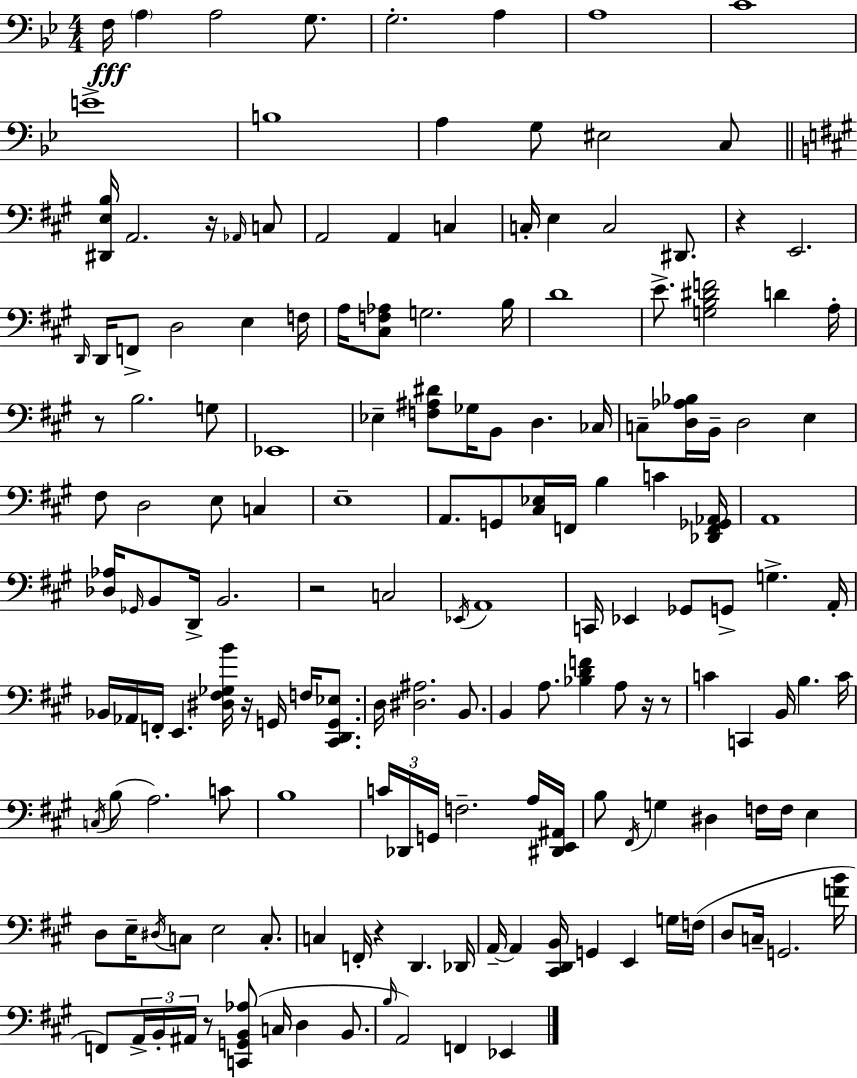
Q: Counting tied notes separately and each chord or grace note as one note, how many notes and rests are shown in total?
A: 162